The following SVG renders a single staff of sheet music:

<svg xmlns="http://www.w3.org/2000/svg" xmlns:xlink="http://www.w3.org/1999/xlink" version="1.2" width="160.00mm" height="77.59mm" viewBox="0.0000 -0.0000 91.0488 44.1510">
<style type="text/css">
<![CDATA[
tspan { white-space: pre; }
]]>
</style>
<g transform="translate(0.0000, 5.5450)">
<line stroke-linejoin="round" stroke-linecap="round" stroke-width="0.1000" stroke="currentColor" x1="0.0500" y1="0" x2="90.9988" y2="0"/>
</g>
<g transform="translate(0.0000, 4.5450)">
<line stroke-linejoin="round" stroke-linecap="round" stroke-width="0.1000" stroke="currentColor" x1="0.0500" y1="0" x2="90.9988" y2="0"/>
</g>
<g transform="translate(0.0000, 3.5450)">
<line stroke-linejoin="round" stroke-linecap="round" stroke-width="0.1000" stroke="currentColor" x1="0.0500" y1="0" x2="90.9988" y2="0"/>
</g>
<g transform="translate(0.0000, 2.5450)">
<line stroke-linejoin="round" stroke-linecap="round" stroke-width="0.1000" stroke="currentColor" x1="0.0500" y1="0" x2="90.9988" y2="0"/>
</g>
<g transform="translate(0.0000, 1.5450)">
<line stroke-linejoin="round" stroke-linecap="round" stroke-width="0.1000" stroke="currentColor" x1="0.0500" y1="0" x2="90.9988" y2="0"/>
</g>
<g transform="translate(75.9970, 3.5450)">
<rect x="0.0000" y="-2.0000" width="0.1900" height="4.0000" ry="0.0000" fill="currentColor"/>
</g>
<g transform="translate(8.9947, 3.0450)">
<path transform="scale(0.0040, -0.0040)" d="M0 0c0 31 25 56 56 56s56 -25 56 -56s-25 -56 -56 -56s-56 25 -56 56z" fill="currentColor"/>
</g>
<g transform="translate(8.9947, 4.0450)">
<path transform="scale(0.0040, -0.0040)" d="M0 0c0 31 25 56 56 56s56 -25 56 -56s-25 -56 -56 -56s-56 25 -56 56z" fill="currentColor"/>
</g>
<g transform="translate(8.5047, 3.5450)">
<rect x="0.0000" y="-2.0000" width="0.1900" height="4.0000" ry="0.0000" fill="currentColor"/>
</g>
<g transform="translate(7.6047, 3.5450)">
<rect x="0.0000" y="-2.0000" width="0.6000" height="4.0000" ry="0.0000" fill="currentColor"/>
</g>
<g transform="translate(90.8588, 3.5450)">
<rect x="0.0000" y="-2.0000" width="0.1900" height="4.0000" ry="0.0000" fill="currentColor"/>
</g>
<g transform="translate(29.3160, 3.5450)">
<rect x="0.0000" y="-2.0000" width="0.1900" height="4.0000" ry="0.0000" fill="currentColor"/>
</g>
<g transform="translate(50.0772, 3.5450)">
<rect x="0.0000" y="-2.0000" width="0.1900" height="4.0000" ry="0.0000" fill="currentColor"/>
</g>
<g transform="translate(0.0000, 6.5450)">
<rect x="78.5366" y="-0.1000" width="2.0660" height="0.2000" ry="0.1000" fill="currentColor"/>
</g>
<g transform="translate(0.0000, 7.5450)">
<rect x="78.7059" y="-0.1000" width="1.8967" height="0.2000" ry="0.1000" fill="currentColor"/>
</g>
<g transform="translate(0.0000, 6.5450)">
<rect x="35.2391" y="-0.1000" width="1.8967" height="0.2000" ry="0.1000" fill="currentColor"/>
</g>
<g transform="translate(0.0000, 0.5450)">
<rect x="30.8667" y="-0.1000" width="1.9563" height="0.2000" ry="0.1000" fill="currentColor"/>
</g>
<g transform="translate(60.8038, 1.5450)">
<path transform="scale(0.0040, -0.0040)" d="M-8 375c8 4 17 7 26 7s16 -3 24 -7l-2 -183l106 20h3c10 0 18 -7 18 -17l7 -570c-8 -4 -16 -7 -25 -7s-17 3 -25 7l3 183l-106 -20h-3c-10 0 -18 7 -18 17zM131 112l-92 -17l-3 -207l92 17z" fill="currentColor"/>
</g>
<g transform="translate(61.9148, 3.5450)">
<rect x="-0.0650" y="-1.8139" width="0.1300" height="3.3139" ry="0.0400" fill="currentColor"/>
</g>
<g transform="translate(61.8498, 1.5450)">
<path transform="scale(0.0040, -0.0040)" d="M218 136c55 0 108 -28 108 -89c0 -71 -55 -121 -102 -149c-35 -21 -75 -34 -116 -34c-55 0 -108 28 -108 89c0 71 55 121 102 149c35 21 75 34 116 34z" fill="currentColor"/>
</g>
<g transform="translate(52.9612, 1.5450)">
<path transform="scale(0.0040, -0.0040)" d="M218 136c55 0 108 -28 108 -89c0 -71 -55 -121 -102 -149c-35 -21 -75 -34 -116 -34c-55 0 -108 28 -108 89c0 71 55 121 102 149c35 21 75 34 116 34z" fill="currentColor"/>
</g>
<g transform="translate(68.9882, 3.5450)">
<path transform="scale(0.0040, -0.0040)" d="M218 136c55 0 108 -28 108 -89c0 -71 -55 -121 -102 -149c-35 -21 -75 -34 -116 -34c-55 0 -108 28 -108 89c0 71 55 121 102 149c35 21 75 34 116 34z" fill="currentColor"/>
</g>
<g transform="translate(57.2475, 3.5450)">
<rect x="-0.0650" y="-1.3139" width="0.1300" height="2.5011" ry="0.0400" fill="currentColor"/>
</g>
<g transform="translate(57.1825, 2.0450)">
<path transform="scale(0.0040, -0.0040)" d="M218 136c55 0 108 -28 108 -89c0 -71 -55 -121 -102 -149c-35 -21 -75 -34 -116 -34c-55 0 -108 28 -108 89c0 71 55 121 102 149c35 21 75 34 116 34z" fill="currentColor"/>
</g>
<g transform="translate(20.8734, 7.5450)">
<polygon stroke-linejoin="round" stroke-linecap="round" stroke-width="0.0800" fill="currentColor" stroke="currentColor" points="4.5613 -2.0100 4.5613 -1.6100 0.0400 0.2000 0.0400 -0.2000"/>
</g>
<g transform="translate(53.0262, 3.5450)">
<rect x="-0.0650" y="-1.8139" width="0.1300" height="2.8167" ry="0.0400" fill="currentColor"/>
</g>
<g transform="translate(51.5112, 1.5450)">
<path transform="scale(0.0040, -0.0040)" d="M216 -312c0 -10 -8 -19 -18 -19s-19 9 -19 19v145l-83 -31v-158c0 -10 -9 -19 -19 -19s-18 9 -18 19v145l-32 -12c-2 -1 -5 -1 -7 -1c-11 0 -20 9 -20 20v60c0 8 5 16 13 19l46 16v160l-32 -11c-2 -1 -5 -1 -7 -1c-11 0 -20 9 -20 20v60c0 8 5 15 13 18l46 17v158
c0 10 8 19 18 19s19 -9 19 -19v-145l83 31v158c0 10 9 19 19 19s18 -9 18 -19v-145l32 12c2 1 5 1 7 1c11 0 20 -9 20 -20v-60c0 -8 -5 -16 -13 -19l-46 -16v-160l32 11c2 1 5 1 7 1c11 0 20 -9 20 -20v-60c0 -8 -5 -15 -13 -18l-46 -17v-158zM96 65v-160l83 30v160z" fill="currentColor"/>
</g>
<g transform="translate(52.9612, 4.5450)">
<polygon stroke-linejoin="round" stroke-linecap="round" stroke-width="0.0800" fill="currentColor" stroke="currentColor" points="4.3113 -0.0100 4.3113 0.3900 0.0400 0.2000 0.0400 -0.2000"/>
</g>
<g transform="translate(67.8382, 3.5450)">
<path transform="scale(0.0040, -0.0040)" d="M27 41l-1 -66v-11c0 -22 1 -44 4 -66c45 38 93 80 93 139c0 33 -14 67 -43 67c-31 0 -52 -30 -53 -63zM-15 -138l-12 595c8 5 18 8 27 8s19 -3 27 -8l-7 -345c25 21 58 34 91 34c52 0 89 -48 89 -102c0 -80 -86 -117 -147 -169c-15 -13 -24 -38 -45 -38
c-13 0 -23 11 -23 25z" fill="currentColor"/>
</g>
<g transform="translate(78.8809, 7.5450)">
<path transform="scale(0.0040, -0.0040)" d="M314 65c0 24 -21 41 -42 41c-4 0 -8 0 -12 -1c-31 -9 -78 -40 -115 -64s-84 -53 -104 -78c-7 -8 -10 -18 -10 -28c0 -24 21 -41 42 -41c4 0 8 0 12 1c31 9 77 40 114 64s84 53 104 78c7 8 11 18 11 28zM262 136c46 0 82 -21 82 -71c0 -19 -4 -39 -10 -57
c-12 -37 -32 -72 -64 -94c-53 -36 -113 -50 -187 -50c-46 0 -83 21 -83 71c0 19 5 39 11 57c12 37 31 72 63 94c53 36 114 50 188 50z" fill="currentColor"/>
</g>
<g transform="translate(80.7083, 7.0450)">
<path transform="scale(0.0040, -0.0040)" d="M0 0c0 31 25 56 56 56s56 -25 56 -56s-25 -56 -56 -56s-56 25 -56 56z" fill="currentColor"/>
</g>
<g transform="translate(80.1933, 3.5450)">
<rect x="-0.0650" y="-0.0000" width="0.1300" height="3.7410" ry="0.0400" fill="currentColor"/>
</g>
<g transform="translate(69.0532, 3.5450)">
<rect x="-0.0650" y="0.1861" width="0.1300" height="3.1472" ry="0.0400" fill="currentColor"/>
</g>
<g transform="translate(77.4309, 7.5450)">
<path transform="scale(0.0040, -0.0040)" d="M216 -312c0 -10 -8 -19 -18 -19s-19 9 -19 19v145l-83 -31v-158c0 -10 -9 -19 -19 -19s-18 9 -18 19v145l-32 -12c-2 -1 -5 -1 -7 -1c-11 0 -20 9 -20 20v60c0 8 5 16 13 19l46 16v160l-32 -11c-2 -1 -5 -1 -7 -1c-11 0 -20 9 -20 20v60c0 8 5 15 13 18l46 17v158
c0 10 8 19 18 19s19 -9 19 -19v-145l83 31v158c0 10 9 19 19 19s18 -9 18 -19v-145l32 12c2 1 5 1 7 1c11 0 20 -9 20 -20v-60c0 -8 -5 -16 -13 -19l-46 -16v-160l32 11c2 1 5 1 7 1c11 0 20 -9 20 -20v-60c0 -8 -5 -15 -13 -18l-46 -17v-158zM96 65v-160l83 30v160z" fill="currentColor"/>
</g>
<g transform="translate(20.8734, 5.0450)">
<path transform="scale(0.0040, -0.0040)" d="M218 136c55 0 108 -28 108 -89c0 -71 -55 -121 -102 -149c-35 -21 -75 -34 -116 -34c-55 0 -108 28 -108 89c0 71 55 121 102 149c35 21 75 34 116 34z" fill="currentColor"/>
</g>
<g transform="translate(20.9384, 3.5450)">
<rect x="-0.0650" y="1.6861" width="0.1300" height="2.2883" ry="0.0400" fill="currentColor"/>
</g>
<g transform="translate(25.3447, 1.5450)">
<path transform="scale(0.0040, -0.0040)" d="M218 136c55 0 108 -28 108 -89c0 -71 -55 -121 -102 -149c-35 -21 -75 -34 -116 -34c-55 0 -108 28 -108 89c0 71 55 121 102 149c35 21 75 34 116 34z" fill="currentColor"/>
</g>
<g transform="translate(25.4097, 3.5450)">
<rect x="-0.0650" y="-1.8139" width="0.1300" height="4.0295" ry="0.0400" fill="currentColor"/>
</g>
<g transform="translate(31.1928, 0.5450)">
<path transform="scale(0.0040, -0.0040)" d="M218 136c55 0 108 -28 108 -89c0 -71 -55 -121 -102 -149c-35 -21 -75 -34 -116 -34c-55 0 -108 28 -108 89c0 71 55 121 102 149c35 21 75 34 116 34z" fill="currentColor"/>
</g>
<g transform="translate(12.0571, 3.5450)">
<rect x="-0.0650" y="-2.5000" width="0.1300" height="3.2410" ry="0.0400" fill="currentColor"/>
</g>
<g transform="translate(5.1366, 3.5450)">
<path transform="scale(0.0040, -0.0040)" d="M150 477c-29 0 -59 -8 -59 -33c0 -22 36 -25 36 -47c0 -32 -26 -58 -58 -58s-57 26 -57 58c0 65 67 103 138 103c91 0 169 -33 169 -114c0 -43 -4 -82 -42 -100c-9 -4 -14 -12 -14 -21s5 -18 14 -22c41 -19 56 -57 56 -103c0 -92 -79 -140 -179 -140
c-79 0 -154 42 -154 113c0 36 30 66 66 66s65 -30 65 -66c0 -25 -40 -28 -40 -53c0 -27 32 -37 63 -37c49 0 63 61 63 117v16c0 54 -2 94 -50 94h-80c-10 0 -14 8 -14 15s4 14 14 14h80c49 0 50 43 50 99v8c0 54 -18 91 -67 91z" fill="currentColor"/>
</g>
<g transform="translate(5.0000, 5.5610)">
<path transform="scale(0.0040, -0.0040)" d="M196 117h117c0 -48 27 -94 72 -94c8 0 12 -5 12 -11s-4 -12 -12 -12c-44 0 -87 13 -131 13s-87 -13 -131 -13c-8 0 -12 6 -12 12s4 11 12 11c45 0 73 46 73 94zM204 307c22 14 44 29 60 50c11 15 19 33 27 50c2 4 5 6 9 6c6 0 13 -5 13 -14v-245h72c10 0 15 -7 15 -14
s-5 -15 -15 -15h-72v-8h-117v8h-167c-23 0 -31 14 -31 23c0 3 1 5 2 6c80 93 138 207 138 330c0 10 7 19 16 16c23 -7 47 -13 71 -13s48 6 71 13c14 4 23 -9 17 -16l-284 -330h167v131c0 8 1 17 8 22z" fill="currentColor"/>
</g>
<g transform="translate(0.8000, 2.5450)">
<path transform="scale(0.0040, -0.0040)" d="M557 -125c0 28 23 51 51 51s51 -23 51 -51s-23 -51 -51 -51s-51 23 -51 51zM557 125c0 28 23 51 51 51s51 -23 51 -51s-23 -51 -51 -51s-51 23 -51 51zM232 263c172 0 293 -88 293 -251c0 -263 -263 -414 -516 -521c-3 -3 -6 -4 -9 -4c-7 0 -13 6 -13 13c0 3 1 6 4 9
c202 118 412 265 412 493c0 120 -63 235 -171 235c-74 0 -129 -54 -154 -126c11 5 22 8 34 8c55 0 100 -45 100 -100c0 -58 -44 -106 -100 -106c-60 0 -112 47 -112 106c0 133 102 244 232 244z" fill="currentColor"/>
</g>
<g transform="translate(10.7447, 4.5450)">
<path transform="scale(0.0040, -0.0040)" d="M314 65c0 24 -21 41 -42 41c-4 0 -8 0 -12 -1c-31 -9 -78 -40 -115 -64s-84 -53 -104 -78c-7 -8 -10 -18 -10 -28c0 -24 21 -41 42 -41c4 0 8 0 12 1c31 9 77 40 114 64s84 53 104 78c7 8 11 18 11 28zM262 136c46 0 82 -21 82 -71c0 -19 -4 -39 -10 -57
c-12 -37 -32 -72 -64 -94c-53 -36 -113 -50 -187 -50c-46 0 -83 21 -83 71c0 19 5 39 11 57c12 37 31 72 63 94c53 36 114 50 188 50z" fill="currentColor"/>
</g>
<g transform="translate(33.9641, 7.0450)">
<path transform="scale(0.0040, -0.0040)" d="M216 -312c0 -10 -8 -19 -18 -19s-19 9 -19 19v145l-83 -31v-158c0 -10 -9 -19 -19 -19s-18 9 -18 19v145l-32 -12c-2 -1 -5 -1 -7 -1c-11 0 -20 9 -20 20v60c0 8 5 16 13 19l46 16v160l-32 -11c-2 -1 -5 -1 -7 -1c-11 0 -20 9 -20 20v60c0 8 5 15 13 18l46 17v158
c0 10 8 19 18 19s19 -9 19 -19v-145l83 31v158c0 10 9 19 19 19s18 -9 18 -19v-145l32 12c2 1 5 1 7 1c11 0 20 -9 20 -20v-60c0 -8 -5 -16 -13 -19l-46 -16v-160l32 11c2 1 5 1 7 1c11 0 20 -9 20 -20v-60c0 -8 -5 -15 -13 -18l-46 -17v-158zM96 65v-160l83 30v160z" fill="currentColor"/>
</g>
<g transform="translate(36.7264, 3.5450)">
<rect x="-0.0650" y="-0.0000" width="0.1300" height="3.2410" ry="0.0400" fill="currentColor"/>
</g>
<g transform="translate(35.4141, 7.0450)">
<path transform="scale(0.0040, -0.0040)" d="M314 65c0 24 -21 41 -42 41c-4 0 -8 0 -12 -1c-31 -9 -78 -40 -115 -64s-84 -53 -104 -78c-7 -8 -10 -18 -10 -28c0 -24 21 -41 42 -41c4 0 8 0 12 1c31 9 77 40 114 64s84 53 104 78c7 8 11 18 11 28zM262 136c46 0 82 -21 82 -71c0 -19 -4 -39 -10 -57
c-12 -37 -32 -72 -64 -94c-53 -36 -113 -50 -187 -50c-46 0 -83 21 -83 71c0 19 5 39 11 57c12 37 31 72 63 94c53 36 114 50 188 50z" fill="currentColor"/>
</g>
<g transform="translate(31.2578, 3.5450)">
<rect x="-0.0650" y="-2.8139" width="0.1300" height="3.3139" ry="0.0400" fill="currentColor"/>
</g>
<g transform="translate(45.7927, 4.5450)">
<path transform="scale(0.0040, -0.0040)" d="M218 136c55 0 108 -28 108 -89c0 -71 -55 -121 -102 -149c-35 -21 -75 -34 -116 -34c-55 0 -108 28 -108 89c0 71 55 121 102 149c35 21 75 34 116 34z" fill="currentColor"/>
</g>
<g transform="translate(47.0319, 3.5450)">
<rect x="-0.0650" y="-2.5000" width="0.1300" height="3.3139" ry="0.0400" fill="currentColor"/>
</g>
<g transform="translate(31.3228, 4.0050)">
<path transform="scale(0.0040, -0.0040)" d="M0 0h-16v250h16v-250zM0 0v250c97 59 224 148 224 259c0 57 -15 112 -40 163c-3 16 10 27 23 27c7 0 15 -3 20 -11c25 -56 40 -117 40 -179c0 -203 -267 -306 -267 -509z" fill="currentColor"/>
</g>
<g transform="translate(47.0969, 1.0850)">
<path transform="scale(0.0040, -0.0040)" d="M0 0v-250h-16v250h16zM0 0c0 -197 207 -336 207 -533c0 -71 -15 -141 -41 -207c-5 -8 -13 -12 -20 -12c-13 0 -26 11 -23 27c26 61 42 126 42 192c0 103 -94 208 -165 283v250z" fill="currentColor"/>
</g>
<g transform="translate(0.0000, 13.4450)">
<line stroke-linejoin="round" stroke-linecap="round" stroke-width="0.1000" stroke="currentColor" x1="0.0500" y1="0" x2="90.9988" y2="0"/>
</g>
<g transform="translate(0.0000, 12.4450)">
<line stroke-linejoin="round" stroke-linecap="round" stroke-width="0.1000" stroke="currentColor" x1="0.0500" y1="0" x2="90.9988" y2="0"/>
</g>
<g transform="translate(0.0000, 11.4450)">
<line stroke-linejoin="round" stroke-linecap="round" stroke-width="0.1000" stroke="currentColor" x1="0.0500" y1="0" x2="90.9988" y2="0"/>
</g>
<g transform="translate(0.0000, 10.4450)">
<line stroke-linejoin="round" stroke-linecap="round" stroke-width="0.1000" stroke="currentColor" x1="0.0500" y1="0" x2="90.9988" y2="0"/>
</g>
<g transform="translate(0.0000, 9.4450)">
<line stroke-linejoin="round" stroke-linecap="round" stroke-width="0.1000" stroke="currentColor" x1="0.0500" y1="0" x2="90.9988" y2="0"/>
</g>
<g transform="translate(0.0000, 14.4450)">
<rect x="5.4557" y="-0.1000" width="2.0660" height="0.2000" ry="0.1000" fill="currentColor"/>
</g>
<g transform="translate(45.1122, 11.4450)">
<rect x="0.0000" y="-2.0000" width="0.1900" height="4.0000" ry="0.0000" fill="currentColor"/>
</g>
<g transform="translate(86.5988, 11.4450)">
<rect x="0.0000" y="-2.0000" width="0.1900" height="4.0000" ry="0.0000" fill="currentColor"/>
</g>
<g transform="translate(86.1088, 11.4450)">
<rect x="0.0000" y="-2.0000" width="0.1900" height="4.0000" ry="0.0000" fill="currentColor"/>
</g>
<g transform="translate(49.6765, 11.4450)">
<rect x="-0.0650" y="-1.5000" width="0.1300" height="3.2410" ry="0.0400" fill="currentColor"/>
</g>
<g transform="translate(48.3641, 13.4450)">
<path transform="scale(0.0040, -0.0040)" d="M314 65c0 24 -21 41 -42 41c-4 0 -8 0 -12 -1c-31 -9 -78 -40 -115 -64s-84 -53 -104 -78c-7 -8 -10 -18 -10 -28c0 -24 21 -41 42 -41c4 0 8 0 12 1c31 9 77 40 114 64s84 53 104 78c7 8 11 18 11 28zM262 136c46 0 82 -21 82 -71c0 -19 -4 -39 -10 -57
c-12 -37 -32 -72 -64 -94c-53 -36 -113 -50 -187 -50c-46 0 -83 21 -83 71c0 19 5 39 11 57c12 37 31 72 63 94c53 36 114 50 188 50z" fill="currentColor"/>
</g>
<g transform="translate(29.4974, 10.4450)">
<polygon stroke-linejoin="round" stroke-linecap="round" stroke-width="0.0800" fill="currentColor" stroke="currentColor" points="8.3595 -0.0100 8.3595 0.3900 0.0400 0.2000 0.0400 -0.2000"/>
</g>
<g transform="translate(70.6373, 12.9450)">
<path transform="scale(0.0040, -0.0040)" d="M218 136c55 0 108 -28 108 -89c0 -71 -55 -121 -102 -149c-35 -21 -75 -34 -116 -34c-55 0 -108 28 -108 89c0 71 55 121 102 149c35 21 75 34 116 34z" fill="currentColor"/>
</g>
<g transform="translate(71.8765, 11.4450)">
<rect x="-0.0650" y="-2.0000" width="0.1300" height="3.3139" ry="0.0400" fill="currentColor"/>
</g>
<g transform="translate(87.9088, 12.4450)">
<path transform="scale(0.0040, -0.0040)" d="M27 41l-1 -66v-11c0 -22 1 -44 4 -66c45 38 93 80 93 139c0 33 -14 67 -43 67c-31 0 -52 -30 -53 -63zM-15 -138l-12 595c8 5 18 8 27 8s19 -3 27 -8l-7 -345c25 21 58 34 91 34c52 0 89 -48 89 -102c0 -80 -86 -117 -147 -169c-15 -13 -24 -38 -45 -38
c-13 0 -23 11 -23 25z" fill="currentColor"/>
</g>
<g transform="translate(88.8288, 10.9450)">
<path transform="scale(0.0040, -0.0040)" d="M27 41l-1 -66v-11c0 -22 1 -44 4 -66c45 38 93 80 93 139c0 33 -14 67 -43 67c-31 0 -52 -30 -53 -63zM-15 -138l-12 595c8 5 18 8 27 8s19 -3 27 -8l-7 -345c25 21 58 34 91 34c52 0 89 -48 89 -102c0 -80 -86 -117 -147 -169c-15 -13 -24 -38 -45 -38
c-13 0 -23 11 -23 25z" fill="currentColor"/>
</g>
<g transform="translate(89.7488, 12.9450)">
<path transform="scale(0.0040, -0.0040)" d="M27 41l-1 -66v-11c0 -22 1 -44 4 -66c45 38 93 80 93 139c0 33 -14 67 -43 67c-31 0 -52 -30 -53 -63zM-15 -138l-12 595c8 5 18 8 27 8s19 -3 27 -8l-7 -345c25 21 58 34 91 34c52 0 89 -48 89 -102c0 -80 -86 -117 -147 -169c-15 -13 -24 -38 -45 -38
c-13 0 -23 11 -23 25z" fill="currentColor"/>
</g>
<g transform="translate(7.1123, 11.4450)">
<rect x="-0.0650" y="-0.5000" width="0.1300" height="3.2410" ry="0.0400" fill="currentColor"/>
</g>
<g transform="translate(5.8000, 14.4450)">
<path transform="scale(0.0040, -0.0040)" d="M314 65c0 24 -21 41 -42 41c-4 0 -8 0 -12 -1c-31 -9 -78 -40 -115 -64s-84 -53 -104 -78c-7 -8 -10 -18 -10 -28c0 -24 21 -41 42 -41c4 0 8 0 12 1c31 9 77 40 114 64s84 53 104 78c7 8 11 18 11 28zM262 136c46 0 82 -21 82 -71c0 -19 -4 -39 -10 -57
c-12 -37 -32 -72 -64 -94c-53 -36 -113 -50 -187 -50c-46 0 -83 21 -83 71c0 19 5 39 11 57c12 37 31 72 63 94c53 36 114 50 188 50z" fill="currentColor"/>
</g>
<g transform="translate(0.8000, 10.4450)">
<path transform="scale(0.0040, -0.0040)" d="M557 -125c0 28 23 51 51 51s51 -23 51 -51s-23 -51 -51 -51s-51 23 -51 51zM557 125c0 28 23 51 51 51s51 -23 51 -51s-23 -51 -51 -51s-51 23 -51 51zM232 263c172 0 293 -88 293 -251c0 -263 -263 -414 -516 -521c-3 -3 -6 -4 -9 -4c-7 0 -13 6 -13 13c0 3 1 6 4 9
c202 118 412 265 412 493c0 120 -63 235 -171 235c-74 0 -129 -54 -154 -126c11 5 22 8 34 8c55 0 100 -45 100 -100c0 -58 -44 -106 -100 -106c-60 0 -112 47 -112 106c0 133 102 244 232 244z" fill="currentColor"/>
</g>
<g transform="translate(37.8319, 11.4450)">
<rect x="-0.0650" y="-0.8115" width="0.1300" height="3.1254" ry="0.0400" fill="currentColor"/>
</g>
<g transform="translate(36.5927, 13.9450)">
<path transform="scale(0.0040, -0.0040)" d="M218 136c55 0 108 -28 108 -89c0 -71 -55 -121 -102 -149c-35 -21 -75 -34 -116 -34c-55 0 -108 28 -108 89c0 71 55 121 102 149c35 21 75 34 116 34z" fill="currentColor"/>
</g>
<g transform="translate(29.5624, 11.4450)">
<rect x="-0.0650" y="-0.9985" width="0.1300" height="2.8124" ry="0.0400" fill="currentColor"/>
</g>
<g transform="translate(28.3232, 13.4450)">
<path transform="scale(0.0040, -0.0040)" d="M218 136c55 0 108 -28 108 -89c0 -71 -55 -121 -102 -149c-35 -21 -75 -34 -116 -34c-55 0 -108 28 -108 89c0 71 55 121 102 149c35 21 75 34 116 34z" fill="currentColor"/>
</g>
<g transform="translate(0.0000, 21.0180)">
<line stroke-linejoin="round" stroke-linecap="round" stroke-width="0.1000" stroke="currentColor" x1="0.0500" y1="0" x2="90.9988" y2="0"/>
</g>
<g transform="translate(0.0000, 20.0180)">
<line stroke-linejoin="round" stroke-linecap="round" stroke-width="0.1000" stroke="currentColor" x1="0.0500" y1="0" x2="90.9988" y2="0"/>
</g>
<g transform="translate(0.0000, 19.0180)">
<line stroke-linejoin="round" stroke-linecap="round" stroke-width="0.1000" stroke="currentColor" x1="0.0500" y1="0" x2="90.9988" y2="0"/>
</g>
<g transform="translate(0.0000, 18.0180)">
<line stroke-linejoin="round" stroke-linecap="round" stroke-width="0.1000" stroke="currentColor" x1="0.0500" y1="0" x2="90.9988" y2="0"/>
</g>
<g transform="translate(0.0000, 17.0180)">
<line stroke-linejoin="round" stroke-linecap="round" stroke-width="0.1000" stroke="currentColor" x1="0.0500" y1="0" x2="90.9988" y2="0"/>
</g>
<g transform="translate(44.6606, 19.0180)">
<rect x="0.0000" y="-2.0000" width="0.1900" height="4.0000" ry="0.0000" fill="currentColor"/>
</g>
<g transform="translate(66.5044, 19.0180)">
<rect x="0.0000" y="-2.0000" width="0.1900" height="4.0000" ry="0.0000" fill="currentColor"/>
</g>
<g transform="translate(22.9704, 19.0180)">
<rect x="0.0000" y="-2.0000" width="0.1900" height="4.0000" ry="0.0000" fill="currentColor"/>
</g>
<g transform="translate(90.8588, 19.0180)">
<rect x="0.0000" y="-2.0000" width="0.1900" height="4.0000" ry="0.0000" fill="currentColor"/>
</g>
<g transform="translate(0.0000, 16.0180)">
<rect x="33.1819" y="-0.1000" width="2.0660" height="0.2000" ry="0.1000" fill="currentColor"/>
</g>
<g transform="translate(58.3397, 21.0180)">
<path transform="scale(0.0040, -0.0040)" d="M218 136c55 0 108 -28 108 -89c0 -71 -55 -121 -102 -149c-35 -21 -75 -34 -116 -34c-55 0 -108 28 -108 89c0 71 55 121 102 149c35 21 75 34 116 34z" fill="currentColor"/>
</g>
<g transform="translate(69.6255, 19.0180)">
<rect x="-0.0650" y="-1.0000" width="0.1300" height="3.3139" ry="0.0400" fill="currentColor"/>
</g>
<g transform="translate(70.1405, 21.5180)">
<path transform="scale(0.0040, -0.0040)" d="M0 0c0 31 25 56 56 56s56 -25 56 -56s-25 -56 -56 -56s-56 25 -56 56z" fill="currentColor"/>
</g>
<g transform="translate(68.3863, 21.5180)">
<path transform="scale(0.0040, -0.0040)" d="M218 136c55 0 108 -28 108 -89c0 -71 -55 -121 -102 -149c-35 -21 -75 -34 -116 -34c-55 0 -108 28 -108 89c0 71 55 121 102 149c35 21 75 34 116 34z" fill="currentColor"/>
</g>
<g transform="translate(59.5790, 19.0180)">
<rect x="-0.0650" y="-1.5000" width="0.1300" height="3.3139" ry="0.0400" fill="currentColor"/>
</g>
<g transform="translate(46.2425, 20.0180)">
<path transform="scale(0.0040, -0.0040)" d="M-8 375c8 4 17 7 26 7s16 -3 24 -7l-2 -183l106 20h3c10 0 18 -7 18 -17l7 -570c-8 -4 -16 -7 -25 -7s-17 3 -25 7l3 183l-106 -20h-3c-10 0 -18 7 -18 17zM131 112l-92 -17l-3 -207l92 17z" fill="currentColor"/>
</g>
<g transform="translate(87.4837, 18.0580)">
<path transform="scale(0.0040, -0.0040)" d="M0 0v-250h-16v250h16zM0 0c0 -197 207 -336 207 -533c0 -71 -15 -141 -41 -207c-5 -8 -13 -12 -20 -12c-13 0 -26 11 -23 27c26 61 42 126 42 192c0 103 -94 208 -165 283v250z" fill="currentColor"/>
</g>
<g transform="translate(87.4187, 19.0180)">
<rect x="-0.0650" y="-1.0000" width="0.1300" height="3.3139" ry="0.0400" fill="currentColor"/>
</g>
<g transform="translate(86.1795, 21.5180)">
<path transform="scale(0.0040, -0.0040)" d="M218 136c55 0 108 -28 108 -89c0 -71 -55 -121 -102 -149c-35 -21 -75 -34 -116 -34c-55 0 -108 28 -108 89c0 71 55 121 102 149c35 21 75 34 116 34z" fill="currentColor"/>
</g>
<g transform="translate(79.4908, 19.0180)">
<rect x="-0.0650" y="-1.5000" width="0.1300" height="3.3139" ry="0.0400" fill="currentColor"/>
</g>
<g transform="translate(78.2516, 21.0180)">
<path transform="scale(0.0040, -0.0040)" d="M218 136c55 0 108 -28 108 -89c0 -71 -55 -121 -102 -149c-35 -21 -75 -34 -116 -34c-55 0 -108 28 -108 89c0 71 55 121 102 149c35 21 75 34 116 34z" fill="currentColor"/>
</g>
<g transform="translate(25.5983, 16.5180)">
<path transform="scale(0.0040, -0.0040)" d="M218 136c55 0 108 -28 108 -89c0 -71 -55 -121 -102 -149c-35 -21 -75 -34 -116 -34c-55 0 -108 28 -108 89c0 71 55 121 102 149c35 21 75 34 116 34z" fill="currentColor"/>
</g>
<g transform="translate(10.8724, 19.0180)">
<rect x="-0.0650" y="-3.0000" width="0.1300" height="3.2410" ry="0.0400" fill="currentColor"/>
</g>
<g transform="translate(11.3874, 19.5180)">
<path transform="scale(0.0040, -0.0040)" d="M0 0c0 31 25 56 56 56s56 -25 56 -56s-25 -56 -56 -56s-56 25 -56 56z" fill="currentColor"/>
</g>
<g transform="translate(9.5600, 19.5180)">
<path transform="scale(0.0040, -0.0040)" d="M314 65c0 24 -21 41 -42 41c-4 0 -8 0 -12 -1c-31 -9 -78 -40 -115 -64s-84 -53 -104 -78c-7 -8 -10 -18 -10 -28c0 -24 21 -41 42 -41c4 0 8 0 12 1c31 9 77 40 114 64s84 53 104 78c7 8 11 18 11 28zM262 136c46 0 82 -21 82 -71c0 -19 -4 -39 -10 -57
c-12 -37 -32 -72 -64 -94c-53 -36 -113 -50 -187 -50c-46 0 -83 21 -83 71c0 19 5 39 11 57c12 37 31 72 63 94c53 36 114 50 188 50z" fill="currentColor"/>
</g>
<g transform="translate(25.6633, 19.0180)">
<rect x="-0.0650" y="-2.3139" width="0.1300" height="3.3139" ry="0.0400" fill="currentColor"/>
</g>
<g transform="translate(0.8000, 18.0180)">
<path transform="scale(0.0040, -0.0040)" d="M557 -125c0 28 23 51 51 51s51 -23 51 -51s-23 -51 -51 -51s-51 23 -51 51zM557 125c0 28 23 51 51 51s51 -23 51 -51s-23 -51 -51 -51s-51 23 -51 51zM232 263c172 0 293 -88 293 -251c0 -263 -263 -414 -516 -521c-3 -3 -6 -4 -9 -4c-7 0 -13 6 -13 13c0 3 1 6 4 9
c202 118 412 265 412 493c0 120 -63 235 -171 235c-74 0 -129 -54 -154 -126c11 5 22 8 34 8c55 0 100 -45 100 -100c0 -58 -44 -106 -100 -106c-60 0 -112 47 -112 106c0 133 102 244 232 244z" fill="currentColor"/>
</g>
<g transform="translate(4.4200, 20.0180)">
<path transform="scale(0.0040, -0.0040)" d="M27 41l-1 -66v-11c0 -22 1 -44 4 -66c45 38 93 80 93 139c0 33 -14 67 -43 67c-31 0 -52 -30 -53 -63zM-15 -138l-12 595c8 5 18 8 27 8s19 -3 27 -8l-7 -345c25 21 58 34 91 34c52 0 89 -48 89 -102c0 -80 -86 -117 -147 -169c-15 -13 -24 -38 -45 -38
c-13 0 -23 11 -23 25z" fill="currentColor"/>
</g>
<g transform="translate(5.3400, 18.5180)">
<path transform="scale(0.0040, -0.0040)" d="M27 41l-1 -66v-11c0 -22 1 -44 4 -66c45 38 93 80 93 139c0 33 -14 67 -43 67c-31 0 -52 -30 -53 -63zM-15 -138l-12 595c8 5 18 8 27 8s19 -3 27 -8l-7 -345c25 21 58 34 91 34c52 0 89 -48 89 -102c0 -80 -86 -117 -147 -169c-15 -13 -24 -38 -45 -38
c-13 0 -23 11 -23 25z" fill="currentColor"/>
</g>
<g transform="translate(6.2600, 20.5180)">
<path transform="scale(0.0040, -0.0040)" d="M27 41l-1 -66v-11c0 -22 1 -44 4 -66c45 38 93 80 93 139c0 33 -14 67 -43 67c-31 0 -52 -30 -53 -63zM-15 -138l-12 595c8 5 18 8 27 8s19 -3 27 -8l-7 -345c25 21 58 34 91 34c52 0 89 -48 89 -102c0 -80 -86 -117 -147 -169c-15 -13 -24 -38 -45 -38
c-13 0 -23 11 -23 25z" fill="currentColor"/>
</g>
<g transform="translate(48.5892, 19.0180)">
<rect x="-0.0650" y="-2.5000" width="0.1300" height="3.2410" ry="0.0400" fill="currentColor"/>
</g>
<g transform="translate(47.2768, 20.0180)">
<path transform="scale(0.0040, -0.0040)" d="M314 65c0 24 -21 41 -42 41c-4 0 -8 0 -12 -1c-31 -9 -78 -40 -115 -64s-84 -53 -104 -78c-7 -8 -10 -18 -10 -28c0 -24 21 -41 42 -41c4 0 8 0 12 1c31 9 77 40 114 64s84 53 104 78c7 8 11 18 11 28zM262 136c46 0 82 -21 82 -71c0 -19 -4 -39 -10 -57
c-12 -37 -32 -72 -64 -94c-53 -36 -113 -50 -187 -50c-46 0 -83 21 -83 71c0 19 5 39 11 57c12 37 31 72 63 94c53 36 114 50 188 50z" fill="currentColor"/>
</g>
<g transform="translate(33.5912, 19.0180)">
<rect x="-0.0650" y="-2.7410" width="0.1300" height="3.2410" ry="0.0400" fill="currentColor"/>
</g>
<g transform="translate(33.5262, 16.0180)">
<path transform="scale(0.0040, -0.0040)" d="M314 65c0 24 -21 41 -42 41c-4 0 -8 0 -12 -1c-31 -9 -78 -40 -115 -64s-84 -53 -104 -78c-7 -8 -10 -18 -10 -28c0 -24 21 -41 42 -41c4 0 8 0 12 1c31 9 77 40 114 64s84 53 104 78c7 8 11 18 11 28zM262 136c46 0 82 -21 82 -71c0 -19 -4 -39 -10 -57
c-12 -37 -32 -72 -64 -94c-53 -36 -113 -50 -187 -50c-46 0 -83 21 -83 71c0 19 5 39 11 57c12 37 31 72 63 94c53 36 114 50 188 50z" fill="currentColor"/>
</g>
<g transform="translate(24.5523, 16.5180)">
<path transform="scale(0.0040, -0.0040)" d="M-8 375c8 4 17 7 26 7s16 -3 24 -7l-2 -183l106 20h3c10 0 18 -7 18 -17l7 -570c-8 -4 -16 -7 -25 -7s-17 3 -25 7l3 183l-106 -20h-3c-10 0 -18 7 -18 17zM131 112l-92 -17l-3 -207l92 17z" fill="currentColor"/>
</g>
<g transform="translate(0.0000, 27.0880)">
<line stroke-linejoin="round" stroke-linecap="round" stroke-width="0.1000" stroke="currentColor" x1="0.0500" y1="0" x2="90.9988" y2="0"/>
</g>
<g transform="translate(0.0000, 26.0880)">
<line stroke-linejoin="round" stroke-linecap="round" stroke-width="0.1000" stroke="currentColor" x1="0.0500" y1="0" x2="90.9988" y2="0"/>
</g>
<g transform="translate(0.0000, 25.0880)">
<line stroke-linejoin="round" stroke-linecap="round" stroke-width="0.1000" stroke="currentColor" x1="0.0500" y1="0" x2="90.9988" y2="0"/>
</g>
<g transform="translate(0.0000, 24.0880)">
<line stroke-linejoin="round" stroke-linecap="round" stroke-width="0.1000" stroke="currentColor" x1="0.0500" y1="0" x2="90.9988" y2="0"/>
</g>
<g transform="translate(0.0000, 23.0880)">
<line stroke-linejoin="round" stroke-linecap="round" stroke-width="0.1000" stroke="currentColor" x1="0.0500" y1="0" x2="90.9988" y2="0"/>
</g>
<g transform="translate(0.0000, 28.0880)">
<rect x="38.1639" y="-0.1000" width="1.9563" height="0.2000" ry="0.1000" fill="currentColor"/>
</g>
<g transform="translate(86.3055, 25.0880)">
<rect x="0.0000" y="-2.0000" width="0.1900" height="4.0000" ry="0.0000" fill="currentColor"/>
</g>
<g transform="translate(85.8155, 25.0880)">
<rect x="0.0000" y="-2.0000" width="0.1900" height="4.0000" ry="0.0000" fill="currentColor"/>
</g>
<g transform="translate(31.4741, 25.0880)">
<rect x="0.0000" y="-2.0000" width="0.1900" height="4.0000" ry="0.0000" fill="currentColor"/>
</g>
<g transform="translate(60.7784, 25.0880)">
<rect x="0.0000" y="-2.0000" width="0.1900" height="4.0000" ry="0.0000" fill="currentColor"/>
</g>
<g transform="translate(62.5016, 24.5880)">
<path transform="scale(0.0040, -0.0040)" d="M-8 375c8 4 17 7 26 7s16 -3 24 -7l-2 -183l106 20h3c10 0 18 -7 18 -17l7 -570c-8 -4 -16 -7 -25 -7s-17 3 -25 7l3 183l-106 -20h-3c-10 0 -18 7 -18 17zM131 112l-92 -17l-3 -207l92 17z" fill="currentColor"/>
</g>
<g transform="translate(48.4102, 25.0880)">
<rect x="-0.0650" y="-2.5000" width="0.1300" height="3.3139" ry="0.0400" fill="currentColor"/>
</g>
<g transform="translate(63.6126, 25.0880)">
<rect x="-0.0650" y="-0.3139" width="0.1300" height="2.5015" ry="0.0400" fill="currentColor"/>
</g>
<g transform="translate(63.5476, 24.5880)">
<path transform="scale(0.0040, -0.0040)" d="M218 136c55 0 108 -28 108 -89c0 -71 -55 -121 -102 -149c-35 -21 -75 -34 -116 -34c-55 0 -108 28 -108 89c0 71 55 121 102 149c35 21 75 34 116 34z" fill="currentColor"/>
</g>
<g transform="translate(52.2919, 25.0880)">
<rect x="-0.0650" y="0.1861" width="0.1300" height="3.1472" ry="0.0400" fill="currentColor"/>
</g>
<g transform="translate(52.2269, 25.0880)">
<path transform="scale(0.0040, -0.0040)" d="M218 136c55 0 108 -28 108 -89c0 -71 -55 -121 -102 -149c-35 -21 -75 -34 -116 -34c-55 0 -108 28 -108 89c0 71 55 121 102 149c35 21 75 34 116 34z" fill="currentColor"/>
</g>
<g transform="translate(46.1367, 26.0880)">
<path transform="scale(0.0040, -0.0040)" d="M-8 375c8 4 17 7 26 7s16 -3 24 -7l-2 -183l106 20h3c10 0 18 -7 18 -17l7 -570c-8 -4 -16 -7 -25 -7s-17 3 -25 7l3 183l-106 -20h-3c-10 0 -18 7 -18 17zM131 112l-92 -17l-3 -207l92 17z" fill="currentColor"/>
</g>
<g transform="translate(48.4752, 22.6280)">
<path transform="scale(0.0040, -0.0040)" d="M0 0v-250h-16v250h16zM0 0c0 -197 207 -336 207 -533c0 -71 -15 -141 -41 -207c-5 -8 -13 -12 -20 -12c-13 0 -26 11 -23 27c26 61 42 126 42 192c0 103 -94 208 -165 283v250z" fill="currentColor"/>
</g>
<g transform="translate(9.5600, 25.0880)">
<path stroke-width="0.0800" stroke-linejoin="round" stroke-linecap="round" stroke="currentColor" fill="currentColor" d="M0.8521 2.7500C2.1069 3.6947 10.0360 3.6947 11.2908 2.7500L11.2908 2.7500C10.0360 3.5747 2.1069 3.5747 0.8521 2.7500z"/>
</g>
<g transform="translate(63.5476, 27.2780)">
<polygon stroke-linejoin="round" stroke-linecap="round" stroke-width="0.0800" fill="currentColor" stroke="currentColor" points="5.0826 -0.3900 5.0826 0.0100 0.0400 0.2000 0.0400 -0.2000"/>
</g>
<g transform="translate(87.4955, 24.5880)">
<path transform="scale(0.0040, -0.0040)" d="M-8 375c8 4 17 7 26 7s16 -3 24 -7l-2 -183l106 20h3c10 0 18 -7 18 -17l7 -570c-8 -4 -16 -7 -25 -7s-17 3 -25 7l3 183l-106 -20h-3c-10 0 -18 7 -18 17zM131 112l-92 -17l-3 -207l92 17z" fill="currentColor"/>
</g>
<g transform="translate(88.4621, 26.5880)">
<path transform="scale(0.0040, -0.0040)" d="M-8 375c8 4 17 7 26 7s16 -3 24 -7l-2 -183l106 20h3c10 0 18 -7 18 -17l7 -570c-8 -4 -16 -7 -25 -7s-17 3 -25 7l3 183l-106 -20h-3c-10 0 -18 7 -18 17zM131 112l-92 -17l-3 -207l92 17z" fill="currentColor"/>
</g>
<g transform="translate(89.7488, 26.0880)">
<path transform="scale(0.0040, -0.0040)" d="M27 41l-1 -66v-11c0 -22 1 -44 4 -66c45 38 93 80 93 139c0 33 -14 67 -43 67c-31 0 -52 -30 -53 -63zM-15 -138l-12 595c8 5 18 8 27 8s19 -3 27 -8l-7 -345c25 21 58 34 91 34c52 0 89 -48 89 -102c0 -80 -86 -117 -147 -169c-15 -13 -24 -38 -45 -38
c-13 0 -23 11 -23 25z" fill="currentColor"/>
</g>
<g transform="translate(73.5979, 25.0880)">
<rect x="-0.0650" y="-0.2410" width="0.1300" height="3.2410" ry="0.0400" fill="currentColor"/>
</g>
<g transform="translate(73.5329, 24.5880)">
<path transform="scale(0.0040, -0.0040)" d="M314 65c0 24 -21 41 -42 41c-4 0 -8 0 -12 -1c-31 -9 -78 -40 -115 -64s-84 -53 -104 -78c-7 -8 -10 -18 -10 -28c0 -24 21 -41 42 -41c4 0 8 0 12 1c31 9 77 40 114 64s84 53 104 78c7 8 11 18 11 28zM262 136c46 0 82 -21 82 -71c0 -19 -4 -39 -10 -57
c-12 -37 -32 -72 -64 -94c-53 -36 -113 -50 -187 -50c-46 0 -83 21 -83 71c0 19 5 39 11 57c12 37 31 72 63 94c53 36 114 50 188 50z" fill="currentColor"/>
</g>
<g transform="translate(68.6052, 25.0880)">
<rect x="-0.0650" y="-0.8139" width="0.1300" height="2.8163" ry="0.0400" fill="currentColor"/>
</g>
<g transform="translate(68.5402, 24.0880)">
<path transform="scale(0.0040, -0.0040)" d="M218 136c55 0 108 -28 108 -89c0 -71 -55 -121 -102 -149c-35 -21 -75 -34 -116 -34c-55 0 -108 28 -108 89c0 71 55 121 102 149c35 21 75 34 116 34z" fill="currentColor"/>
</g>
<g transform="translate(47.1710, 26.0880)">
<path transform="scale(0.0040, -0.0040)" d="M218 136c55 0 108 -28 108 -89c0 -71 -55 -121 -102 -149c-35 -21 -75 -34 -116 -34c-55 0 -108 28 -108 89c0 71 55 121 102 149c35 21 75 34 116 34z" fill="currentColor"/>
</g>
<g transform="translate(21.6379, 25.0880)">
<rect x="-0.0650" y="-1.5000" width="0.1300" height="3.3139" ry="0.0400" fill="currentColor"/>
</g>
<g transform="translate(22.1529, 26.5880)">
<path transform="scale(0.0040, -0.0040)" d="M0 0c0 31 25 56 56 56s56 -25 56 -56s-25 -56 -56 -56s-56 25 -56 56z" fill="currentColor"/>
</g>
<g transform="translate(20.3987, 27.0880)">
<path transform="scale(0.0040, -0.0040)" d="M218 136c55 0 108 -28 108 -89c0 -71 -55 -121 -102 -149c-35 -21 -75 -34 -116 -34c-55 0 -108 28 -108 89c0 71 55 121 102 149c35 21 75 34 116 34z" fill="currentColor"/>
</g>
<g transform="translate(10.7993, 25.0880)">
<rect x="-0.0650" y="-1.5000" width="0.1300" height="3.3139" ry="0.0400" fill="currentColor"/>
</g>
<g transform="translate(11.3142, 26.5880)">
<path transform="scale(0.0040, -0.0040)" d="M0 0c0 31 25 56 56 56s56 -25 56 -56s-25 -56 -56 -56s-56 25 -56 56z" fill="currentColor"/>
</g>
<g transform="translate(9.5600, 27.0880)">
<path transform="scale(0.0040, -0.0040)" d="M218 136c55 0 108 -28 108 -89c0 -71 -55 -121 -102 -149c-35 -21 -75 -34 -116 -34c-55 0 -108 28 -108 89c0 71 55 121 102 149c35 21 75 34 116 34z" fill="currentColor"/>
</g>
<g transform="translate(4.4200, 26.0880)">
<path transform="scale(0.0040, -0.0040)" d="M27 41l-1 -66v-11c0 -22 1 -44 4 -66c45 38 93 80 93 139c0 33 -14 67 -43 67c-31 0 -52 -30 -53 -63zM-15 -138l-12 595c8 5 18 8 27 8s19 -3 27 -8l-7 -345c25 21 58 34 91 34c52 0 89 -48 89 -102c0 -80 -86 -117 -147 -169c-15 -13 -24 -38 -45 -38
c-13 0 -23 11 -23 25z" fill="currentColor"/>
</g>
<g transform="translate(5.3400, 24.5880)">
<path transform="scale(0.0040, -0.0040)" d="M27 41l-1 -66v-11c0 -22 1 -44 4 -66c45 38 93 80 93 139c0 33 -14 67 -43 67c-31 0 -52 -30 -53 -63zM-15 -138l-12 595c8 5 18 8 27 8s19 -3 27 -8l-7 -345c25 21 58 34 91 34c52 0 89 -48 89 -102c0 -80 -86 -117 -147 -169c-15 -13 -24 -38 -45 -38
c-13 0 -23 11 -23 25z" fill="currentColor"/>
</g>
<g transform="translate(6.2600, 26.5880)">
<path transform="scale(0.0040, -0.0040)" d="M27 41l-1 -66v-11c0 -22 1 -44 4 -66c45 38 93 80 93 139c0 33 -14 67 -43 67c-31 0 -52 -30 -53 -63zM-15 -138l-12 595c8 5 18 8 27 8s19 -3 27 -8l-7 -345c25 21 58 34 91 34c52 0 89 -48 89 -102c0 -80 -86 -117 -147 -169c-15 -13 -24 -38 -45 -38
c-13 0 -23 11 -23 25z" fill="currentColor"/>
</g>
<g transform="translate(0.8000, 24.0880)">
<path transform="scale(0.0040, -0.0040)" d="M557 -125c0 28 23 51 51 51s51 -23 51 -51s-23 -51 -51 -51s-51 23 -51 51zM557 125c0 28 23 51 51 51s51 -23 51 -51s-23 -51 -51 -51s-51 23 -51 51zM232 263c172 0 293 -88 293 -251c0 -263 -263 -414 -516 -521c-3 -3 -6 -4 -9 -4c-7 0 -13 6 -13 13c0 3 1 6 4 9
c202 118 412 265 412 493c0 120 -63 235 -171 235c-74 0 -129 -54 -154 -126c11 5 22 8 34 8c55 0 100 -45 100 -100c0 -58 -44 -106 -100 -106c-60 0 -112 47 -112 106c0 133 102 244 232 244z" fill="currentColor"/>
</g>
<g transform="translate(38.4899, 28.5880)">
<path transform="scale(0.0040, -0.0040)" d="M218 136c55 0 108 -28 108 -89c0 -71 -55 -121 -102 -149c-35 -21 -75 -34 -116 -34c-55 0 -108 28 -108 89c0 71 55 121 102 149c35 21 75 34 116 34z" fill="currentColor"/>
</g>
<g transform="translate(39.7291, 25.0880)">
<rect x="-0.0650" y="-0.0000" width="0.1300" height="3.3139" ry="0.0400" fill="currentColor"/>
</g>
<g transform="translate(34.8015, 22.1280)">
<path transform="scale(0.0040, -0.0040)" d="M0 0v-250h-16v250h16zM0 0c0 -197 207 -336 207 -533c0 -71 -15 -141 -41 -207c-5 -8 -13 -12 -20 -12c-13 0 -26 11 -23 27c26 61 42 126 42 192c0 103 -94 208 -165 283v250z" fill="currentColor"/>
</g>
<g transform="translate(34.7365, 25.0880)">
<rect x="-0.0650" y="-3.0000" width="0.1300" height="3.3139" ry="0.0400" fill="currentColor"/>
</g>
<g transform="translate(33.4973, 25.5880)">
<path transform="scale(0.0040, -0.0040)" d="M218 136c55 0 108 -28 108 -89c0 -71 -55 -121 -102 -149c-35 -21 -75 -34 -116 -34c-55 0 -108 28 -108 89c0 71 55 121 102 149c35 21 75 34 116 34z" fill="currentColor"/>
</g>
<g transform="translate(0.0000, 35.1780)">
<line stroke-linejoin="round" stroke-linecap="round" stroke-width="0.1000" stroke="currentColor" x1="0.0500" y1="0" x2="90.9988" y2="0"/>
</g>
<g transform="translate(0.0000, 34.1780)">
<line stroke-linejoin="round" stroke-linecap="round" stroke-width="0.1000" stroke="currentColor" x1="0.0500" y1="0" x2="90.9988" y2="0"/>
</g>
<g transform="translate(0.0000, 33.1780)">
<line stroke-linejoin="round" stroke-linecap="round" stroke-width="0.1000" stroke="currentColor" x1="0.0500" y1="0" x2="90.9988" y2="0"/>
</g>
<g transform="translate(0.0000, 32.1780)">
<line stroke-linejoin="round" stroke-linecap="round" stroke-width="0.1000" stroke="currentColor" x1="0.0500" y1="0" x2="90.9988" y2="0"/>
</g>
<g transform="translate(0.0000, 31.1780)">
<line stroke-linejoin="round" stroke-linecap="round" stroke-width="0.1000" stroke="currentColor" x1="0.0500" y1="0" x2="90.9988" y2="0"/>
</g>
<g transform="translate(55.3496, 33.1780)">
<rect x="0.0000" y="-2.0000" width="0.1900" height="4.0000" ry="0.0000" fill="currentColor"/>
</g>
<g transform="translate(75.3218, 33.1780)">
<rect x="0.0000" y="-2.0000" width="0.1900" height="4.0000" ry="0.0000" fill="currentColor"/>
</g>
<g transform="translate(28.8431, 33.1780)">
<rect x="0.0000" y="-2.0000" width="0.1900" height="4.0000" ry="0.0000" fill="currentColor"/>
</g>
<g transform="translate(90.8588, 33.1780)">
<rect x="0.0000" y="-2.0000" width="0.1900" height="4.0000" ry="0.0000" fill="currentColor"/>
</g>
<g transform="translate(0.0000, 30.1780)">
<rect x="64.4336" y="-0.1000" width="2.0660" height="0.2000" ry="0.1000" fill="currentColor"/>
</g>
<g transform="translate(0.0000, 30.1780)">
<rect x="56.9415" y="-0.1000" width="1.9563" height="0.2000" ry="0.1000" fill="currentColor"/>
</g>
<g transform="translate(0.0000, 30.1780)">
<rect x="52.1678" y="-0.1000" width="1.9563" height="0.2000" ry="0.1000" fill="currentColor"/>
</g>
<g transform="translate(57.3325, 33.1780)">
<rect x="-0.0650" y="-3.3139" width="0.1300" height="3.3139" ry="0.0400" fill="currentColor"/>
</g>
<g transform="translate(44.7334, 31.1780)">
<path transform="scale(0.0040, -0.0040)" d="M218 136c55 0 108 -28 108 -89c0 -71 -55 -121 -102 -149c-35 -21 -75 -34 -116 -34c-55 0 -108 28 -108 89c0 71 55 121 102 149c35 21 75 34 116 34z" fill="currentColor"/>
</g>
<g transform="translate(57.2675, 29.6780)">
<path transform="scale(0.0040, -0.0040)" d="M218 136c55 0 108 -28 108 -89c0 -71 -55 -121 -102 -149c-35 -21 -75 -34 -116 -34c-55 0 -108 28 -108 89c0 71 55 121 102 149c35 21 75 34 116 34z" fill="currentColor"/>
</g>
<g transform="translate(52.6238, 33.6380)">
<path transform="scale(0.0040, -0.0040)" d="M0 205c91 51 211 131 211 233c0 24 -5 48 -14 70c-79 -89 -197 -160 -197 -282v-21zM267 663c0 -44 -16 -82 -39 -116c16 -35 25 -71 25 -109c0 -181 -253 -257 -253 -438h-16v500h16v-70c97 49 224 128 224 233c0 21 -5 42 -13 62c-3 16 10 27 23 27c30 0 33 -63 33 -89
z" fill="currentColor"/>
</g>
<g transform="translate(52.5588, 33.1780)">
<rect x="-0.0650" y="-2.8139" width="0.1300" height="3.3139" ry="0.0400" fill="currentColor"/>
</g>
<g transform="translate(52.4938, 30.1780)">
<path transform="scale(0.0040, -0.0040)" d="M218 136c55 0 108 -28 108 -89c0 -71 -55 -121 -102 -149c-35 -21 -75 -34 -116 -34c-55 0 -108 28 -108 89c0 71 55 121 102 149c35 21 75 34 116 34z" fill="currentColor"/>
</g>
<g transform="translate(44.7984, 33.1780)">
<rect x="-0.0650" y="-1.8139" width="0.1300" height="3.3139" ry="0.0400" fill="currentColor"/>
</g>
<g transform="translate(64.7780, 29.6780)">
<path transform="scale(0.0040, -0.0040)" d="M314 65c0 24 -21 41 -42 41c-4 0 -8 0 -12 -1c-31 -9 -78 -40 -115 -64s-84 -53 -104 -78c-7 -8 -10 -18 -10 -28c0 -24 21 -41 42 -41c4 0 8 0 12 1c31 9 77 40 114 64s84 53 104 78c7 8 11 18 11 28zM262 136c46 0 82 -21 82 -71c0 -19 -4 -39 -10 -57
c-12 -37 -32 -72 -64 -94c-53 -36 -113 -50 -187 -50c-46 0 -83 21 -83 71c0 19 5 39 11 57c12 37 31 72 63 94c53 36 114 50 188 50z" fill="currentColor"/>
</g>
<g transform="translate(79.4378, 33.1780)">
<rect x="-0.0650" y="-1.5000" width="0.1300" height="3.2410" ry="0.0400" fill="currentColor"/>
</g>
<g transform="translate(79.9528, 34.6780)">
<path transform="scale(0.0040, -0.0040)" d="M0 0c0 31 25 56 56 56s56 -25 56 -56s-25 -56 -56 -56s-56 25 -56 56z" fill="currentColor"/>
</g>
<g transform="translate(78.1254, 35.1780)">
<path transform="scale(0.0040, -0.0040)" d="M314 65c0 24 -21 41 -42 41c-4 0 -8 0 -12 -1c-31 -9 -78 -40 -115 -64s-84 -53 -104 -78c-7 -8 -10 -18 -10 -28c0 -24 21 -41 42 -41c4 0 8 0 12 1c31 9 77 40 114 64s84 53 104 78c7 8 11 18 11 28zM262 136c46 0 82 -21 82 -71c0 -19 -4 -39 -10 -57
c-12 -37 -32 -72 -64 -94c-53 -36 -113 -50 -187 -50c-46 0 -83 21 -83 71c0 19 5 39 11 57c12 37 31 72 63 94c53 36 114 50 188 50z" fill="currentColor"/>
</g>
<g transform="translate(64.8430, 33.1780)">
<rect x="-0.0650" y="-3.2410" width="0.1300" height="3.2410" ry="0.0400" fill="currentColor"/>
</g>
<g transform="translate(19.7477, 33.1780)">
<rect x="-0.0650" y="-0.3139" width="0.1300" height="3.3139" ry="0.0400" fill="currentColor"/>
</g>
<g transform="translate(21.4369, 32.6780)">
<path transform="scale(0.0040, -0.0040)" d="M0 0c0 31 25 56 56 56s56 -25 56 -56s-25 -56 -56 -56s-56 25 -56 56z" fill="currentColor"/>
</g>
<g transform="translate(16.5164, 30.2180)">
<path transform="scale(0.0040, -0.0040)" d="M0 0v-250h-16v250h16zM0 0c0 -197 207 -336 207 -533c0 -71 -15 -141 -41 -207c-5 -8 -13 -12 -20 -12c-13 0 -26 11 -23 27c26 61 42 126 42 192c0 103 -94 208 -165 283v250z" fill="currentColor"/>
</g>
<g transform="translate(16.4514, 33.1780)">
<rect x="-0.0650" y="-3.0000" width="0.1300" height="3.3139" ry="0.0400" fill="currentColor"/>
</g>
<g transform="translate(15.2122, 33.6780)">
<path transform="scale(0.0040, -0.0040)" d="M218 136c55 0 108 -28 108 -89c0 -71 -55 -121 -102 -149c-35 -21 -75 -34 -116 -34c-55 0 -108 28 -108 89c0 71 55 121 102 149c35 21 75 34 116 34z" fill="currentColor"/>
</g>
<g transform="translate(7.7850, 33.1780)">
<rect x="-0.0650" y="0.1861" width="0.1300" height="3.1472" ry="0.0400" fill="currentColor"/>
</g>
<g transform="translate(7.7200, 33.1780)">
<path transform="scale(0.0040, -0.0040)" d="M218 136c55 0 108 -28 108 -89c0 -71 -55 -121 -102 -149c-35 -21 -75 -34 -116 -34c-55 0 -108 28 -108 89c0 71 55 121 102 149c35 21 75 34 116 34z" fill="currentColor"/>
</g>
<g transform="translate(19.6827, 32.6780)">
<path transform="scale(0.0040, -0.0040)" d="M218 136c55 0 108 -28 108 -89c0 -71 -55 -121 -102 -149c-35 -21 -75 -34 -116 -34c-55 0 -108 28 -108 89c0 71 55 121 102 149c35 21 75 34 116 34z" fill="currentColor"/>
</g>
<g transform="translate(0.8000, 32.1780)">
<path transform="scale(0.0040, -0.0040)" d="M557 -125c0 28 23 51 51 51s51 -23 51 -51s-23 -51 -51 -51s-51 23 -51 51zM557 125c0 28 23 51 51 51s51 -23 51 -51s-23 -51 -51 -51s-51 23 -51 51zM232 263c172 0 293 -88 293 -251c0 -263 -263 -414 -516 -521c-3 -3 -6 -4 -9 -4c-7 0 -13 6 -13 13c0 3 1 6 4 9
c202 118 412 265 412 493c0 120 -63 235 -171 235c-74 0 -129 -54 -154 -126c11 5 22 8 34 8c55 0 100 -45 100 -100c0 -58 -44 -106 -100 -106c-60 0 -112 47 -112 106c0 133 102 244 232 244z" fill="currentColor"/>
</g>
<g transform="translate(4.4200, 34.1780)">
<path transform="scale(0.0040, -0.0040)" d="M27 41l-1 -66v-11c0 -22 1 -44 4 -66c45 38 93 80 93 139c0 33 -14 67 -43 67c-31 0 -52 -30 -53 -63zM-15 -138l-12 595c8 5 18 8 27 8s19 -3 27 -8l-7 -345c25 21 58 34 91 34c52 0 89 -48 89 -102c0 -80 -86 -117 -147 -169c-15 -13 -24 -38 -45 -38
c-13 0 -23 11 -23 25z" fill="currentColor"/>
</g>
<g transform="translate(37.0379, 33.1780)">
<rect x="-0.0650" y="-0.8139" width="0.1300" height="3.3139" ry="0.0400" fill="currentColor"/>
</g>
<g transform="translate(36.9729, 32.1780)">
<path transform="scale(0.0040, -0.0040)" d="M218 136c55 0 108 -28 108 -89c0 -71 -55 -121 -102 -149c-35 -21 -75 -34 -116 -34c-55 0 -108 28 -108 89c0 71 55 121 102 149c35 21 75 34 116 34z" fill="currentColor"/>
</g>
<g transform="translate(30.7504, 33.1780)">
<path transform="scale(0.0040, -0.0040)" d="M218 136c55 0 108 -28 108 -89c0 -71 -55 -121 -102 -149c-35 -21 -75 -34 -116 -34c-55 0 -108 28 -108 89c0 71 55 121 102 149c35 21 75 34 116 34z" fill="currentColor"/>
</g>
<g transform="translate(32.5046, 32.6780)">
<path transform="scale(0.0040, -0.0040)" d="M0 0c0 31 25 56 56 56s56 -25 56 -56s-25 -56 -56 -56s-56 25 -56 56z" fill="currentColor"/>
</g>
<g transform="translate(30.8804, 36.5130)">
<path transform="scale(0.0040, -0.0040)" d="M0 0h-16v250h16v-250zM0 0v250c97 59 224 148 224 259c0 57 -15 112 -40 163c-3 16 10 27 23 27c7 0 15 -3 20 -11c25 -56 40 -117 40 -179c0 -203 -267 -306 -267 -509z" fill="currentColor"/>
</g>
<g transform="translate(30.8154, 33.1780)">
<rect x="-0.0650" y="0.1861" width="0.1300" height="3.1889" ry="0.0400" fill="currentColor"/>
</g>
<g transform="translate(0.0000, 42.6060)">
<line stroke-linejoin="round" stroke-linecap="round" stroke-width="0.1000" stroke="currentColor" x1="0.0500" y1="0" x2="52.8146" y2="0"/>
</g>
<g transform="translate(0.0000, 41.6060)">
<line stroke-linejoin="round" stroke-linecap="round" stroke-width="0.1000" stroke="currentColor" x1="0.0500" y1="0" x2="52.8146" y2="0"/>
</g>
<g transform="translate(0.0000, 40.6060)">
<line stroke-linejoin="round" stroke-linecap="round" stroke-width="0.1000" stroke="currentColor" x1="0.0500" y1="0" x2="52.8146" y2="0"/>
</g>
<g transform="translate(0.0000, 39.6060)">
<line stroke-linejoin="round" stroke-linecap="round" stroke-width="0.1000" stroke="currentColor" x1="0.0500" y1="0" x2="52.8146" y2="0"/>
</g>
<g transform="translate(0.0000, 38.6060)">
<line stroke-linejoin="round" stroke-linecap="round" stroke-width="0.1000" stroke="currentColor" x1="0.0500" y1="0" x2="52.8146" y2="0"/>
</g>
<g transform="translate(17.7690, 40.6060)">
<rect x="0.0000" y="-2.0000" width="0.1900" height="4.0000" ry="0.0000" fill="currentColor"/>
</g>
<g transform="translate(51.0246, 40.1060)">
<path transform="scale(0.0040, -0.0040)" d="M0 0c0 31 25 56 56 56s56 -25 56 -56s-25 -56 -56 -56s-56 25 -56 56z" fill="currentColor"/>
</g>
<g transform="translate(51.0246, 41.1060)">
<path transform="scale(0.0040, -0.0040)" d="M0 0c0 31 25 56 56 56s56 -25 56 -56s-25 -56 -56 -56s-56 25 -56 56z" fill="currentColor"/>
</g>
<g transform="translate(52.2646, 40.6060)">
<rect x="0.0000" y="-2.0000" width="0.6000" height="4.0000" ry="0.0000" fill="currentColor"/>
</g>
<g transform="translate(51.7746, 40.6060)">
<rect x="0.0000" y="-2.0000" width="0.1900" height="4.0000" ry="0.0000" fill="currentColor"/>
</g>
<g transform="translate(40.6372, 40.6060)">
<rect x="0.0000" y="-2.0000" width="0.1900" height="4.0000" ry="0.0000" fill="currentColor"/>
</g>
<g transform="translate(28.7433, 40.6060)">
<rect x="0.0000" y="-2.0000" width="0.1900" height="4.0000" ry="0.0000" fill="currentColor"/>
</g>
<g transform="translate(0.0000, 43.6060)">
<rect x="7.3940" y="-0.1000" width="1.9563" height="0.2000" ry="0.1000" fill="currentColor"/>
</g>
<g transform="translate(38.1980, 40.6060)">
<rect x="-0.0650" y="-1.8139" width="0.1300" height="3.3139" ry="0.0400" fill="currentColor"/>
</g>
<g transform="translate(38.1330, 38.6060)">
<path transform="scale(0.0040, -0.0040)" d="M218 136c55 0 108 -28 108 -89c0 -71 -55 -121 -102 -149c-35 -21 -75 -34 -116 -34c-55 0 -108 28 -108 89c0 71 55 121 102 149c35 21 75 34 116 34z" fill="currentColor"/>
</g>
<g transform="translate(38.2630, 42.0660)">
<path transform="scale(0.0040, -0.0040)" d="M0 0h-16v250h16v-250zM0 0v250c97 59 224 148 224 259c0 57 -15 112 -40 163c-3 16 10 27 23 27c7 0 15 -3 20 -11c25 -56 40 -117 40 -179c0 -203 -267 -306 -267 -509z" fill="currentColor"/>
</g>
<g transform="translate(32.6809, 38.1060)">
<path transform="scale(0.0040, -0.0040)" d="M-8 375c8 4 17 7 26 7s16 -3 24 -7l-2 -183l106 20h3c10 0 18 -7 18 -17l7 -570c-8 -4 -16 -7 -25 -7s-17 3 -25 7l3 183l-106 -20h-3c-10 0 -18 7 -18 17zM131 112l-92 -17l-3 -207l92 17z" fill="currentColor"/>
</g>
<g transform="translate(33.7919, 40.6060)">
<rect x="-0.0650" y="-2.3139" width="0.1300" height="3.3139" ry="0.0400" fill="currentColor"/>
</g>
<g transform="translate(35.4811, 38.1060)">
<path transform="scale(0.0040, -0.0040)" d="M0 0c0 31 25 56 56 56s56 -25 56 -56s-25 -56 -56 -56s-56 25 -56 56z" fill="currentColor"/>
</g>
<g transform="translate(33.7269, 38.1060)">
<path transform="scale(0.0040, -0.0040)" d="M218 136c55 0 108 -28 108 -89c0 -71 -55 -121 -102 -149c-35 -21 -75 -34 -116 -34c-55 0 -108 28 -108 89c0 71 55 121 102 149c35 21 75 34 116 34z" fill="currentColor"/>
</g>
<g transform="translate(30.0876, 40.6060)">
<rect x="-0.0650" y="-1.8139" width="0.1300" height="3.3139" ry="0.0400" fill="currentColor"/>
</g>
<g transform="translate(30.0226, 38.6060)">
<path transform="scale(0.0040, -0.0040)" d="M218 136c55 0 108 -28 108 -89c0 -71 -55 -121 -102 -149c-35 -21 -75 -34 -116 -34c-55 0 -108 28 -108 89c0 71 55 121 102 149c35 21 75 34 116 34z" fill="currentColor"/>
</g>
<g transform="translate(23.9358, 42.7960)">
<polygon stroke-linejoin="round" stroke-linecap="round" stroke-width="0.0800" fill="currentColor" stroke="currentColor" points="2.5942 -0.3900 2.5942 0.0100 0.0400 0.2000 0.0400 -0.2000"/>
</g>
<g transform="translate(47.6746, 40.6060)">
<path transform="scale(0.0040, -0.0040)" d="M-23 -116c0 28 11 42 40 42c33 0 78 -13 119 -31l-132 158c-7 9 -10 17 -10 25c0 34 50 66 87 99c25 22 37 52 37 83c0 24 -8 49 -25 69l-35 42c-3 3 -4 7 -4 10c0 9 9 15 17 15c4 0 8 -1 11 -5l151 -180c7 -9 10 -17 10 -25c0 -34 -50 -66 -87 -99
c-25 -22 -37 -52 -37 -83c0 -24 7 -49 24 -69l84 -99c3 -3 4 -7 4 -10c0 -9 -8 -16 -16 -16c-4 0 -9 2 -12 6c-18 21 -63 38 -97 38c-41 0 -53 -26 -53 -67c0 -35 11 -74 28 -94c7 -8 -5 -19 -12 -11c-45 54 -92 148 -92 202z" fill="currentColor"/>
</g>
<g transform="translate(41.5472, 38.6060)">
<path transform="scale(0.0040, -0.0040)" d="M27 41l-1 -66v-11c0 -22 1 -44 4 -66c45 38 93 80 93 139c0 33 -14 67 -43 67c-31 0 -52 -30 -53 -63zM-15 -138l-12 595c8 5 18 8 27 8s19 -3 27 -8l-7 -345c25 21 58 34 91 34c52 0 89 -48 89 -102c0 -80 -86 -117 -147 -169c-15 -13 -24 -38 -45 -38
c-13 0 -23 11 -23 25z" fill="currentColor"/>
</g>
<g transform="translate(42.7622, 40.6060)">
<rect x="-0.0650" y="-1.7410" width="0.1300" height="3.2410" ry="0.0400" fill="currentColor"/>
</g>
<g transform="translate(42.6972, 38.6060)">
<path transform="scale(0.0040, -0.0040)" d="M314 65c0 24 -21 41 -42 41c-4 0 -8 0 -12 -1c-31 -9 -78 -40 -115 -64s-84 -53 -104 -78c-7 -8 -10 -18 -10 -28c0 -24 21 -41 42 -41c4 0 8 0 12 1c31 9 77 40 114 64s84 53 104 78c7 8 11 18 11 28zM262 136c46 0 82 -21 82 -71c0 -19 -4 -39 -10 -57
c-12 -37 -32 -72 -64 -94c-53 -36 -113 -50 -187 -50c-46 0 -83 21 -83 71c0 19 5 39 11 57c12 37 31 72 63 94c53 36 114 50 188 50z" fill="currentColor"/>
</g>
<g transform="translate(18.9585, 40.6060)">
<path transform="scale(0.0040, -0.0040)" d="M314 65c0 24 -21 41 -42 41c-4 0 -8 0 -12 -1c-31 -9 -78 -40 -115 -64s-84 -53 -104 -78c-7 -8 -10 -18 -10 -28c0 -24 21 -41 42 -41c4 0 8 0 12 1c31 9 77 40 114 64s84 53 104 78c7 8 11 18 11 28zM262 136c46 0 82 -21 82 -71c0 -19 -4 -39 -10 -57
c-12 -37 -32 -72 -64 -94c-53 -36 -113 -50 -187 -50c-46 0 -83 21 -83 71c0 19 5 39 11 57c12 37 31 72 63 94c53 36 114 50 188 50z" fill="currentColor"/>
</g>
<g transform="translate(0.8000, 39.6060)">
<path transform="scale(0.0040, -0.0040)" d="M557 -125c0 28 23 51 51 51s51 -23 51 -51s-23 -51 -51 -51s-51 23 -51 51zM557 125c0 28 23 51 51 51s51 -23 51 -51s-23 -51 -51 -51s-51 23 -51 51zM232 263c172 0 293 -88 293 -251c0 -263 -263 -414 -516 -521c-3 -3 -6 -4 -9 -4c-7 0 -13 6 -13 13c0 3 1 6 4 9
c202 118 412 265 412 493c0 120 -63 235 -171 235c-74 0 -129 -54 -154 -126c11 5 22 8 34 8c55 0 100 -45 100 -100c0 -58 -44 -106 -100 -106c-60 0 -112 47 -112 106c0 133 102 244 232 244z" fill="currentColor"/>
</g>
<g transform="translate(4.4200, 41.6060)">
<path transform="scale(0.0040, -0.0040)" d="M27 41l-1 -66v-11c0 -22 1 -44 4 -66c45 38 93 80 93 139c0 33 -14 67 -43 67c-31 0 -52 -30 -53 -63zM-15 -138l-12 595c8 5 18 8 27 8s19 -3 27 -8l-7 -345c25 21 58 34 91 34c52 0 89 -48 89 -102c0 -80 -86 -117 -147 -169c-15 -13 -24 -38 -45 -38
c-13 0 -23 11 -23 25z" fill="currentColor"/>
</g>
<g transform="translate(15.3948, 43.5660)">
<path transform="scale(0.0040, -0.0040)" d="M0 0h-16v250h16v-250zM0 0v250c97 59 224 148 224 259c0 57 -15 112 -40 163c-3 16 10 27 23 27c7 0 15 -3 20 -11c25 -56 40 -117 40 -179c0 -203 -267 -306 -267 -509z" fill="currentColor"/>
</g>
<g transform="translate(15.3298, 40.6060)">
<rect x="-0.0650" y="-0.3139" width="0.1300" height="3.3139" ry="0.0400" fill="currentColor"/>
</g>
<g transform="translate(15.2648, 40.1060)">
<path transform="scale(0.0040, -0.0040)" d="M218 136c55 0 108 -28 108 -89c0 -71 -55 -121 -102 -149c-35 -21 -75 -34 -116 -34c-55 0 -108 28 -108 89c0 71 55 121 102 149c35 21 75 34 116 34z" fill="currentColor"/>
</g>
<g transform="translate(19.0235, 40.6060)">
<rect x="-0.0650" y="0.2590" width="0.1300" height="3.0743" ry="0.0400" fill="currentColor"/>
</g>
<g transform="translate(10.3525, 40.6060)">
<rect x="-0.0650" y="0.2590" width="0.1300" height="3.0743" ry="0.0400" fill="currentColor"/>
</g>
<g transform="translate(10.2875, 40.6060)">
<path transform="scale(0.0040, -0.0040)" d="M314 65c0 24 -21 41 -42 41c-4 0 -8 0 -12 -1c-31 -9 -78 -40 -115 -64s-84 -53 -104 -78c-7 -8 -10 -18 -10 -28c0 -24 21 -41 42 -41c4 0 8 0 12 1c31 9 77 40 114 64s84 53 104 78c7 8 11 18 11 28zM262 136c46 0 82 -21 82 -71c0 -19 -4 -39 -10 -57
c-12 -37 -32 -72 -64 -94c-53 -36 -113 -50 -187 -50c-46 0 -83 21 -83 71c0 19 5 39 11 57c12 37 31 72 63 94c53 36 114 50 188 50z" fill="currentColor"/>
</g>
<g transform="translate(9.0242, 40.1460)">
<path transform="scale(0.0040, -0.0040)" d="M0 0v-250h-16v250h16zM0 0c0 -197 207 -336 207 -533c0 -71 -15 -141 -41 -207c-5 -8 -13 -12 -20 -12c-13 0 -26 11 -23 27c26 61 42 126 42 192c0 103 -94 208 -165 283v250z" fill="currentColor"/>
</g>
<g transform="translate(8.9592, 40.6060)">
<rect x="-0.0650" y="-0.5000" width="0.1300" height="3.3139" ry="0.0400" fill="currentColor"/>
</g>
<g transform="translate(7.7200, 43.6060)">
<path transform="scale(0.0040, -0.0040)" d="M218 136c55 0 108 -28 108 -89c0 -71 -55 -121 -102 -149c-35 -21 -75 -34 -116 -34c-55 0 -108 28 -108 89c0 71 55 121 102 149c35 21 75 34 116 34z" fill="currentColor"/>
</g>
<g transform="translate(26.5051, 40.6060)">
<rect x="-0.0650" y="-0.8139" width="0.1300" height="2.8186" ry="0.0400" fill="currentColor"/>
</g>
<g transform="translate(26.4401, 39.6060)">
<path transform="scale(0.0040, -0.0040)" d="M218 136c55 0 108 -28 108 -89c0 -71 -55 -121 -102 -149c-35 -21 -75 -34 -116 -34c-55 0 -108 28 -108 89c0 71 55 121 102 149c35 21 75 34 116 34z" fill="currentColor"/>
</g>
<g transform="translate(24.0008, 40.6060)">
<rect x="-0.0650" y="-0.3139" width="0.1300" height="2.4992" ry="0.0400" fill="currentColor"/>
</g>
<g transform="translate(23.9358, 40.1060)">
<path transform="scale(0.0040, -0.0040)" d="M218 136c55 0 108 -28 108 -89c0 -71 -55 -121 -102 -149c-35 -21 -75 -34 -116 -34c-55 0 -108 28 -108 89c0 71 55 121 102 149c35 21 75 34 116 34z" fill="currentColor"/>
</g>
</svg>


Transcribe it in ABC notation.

X:1
T:
M:3/4
L:1/8
K:C clef=bass
|: B,,4 A,, A, | C ^D,,4 B,, | ^A, G, =A,2 _D,2 | ^C,,6 |
E,,4 G,, F,, | G,,4 A,,2 ||
K:Cm clef=bass
C,6 | =B,2 C4 | =B,,4 G,,2 | F,,3 G,,2 F,, |
G,,3- G,,3 | C, D,,2 =B,, D,2 | =E, F, =E,4 ||
K:Dm clef=bass
D,2 C, E,3 | D,3/2 F,2 A,2 C/2 | D2 D4 | G,,6 |
E,, D,4 E, | D,4 E, F, | A,2 =B,3 A, | _A,4 z2 :|